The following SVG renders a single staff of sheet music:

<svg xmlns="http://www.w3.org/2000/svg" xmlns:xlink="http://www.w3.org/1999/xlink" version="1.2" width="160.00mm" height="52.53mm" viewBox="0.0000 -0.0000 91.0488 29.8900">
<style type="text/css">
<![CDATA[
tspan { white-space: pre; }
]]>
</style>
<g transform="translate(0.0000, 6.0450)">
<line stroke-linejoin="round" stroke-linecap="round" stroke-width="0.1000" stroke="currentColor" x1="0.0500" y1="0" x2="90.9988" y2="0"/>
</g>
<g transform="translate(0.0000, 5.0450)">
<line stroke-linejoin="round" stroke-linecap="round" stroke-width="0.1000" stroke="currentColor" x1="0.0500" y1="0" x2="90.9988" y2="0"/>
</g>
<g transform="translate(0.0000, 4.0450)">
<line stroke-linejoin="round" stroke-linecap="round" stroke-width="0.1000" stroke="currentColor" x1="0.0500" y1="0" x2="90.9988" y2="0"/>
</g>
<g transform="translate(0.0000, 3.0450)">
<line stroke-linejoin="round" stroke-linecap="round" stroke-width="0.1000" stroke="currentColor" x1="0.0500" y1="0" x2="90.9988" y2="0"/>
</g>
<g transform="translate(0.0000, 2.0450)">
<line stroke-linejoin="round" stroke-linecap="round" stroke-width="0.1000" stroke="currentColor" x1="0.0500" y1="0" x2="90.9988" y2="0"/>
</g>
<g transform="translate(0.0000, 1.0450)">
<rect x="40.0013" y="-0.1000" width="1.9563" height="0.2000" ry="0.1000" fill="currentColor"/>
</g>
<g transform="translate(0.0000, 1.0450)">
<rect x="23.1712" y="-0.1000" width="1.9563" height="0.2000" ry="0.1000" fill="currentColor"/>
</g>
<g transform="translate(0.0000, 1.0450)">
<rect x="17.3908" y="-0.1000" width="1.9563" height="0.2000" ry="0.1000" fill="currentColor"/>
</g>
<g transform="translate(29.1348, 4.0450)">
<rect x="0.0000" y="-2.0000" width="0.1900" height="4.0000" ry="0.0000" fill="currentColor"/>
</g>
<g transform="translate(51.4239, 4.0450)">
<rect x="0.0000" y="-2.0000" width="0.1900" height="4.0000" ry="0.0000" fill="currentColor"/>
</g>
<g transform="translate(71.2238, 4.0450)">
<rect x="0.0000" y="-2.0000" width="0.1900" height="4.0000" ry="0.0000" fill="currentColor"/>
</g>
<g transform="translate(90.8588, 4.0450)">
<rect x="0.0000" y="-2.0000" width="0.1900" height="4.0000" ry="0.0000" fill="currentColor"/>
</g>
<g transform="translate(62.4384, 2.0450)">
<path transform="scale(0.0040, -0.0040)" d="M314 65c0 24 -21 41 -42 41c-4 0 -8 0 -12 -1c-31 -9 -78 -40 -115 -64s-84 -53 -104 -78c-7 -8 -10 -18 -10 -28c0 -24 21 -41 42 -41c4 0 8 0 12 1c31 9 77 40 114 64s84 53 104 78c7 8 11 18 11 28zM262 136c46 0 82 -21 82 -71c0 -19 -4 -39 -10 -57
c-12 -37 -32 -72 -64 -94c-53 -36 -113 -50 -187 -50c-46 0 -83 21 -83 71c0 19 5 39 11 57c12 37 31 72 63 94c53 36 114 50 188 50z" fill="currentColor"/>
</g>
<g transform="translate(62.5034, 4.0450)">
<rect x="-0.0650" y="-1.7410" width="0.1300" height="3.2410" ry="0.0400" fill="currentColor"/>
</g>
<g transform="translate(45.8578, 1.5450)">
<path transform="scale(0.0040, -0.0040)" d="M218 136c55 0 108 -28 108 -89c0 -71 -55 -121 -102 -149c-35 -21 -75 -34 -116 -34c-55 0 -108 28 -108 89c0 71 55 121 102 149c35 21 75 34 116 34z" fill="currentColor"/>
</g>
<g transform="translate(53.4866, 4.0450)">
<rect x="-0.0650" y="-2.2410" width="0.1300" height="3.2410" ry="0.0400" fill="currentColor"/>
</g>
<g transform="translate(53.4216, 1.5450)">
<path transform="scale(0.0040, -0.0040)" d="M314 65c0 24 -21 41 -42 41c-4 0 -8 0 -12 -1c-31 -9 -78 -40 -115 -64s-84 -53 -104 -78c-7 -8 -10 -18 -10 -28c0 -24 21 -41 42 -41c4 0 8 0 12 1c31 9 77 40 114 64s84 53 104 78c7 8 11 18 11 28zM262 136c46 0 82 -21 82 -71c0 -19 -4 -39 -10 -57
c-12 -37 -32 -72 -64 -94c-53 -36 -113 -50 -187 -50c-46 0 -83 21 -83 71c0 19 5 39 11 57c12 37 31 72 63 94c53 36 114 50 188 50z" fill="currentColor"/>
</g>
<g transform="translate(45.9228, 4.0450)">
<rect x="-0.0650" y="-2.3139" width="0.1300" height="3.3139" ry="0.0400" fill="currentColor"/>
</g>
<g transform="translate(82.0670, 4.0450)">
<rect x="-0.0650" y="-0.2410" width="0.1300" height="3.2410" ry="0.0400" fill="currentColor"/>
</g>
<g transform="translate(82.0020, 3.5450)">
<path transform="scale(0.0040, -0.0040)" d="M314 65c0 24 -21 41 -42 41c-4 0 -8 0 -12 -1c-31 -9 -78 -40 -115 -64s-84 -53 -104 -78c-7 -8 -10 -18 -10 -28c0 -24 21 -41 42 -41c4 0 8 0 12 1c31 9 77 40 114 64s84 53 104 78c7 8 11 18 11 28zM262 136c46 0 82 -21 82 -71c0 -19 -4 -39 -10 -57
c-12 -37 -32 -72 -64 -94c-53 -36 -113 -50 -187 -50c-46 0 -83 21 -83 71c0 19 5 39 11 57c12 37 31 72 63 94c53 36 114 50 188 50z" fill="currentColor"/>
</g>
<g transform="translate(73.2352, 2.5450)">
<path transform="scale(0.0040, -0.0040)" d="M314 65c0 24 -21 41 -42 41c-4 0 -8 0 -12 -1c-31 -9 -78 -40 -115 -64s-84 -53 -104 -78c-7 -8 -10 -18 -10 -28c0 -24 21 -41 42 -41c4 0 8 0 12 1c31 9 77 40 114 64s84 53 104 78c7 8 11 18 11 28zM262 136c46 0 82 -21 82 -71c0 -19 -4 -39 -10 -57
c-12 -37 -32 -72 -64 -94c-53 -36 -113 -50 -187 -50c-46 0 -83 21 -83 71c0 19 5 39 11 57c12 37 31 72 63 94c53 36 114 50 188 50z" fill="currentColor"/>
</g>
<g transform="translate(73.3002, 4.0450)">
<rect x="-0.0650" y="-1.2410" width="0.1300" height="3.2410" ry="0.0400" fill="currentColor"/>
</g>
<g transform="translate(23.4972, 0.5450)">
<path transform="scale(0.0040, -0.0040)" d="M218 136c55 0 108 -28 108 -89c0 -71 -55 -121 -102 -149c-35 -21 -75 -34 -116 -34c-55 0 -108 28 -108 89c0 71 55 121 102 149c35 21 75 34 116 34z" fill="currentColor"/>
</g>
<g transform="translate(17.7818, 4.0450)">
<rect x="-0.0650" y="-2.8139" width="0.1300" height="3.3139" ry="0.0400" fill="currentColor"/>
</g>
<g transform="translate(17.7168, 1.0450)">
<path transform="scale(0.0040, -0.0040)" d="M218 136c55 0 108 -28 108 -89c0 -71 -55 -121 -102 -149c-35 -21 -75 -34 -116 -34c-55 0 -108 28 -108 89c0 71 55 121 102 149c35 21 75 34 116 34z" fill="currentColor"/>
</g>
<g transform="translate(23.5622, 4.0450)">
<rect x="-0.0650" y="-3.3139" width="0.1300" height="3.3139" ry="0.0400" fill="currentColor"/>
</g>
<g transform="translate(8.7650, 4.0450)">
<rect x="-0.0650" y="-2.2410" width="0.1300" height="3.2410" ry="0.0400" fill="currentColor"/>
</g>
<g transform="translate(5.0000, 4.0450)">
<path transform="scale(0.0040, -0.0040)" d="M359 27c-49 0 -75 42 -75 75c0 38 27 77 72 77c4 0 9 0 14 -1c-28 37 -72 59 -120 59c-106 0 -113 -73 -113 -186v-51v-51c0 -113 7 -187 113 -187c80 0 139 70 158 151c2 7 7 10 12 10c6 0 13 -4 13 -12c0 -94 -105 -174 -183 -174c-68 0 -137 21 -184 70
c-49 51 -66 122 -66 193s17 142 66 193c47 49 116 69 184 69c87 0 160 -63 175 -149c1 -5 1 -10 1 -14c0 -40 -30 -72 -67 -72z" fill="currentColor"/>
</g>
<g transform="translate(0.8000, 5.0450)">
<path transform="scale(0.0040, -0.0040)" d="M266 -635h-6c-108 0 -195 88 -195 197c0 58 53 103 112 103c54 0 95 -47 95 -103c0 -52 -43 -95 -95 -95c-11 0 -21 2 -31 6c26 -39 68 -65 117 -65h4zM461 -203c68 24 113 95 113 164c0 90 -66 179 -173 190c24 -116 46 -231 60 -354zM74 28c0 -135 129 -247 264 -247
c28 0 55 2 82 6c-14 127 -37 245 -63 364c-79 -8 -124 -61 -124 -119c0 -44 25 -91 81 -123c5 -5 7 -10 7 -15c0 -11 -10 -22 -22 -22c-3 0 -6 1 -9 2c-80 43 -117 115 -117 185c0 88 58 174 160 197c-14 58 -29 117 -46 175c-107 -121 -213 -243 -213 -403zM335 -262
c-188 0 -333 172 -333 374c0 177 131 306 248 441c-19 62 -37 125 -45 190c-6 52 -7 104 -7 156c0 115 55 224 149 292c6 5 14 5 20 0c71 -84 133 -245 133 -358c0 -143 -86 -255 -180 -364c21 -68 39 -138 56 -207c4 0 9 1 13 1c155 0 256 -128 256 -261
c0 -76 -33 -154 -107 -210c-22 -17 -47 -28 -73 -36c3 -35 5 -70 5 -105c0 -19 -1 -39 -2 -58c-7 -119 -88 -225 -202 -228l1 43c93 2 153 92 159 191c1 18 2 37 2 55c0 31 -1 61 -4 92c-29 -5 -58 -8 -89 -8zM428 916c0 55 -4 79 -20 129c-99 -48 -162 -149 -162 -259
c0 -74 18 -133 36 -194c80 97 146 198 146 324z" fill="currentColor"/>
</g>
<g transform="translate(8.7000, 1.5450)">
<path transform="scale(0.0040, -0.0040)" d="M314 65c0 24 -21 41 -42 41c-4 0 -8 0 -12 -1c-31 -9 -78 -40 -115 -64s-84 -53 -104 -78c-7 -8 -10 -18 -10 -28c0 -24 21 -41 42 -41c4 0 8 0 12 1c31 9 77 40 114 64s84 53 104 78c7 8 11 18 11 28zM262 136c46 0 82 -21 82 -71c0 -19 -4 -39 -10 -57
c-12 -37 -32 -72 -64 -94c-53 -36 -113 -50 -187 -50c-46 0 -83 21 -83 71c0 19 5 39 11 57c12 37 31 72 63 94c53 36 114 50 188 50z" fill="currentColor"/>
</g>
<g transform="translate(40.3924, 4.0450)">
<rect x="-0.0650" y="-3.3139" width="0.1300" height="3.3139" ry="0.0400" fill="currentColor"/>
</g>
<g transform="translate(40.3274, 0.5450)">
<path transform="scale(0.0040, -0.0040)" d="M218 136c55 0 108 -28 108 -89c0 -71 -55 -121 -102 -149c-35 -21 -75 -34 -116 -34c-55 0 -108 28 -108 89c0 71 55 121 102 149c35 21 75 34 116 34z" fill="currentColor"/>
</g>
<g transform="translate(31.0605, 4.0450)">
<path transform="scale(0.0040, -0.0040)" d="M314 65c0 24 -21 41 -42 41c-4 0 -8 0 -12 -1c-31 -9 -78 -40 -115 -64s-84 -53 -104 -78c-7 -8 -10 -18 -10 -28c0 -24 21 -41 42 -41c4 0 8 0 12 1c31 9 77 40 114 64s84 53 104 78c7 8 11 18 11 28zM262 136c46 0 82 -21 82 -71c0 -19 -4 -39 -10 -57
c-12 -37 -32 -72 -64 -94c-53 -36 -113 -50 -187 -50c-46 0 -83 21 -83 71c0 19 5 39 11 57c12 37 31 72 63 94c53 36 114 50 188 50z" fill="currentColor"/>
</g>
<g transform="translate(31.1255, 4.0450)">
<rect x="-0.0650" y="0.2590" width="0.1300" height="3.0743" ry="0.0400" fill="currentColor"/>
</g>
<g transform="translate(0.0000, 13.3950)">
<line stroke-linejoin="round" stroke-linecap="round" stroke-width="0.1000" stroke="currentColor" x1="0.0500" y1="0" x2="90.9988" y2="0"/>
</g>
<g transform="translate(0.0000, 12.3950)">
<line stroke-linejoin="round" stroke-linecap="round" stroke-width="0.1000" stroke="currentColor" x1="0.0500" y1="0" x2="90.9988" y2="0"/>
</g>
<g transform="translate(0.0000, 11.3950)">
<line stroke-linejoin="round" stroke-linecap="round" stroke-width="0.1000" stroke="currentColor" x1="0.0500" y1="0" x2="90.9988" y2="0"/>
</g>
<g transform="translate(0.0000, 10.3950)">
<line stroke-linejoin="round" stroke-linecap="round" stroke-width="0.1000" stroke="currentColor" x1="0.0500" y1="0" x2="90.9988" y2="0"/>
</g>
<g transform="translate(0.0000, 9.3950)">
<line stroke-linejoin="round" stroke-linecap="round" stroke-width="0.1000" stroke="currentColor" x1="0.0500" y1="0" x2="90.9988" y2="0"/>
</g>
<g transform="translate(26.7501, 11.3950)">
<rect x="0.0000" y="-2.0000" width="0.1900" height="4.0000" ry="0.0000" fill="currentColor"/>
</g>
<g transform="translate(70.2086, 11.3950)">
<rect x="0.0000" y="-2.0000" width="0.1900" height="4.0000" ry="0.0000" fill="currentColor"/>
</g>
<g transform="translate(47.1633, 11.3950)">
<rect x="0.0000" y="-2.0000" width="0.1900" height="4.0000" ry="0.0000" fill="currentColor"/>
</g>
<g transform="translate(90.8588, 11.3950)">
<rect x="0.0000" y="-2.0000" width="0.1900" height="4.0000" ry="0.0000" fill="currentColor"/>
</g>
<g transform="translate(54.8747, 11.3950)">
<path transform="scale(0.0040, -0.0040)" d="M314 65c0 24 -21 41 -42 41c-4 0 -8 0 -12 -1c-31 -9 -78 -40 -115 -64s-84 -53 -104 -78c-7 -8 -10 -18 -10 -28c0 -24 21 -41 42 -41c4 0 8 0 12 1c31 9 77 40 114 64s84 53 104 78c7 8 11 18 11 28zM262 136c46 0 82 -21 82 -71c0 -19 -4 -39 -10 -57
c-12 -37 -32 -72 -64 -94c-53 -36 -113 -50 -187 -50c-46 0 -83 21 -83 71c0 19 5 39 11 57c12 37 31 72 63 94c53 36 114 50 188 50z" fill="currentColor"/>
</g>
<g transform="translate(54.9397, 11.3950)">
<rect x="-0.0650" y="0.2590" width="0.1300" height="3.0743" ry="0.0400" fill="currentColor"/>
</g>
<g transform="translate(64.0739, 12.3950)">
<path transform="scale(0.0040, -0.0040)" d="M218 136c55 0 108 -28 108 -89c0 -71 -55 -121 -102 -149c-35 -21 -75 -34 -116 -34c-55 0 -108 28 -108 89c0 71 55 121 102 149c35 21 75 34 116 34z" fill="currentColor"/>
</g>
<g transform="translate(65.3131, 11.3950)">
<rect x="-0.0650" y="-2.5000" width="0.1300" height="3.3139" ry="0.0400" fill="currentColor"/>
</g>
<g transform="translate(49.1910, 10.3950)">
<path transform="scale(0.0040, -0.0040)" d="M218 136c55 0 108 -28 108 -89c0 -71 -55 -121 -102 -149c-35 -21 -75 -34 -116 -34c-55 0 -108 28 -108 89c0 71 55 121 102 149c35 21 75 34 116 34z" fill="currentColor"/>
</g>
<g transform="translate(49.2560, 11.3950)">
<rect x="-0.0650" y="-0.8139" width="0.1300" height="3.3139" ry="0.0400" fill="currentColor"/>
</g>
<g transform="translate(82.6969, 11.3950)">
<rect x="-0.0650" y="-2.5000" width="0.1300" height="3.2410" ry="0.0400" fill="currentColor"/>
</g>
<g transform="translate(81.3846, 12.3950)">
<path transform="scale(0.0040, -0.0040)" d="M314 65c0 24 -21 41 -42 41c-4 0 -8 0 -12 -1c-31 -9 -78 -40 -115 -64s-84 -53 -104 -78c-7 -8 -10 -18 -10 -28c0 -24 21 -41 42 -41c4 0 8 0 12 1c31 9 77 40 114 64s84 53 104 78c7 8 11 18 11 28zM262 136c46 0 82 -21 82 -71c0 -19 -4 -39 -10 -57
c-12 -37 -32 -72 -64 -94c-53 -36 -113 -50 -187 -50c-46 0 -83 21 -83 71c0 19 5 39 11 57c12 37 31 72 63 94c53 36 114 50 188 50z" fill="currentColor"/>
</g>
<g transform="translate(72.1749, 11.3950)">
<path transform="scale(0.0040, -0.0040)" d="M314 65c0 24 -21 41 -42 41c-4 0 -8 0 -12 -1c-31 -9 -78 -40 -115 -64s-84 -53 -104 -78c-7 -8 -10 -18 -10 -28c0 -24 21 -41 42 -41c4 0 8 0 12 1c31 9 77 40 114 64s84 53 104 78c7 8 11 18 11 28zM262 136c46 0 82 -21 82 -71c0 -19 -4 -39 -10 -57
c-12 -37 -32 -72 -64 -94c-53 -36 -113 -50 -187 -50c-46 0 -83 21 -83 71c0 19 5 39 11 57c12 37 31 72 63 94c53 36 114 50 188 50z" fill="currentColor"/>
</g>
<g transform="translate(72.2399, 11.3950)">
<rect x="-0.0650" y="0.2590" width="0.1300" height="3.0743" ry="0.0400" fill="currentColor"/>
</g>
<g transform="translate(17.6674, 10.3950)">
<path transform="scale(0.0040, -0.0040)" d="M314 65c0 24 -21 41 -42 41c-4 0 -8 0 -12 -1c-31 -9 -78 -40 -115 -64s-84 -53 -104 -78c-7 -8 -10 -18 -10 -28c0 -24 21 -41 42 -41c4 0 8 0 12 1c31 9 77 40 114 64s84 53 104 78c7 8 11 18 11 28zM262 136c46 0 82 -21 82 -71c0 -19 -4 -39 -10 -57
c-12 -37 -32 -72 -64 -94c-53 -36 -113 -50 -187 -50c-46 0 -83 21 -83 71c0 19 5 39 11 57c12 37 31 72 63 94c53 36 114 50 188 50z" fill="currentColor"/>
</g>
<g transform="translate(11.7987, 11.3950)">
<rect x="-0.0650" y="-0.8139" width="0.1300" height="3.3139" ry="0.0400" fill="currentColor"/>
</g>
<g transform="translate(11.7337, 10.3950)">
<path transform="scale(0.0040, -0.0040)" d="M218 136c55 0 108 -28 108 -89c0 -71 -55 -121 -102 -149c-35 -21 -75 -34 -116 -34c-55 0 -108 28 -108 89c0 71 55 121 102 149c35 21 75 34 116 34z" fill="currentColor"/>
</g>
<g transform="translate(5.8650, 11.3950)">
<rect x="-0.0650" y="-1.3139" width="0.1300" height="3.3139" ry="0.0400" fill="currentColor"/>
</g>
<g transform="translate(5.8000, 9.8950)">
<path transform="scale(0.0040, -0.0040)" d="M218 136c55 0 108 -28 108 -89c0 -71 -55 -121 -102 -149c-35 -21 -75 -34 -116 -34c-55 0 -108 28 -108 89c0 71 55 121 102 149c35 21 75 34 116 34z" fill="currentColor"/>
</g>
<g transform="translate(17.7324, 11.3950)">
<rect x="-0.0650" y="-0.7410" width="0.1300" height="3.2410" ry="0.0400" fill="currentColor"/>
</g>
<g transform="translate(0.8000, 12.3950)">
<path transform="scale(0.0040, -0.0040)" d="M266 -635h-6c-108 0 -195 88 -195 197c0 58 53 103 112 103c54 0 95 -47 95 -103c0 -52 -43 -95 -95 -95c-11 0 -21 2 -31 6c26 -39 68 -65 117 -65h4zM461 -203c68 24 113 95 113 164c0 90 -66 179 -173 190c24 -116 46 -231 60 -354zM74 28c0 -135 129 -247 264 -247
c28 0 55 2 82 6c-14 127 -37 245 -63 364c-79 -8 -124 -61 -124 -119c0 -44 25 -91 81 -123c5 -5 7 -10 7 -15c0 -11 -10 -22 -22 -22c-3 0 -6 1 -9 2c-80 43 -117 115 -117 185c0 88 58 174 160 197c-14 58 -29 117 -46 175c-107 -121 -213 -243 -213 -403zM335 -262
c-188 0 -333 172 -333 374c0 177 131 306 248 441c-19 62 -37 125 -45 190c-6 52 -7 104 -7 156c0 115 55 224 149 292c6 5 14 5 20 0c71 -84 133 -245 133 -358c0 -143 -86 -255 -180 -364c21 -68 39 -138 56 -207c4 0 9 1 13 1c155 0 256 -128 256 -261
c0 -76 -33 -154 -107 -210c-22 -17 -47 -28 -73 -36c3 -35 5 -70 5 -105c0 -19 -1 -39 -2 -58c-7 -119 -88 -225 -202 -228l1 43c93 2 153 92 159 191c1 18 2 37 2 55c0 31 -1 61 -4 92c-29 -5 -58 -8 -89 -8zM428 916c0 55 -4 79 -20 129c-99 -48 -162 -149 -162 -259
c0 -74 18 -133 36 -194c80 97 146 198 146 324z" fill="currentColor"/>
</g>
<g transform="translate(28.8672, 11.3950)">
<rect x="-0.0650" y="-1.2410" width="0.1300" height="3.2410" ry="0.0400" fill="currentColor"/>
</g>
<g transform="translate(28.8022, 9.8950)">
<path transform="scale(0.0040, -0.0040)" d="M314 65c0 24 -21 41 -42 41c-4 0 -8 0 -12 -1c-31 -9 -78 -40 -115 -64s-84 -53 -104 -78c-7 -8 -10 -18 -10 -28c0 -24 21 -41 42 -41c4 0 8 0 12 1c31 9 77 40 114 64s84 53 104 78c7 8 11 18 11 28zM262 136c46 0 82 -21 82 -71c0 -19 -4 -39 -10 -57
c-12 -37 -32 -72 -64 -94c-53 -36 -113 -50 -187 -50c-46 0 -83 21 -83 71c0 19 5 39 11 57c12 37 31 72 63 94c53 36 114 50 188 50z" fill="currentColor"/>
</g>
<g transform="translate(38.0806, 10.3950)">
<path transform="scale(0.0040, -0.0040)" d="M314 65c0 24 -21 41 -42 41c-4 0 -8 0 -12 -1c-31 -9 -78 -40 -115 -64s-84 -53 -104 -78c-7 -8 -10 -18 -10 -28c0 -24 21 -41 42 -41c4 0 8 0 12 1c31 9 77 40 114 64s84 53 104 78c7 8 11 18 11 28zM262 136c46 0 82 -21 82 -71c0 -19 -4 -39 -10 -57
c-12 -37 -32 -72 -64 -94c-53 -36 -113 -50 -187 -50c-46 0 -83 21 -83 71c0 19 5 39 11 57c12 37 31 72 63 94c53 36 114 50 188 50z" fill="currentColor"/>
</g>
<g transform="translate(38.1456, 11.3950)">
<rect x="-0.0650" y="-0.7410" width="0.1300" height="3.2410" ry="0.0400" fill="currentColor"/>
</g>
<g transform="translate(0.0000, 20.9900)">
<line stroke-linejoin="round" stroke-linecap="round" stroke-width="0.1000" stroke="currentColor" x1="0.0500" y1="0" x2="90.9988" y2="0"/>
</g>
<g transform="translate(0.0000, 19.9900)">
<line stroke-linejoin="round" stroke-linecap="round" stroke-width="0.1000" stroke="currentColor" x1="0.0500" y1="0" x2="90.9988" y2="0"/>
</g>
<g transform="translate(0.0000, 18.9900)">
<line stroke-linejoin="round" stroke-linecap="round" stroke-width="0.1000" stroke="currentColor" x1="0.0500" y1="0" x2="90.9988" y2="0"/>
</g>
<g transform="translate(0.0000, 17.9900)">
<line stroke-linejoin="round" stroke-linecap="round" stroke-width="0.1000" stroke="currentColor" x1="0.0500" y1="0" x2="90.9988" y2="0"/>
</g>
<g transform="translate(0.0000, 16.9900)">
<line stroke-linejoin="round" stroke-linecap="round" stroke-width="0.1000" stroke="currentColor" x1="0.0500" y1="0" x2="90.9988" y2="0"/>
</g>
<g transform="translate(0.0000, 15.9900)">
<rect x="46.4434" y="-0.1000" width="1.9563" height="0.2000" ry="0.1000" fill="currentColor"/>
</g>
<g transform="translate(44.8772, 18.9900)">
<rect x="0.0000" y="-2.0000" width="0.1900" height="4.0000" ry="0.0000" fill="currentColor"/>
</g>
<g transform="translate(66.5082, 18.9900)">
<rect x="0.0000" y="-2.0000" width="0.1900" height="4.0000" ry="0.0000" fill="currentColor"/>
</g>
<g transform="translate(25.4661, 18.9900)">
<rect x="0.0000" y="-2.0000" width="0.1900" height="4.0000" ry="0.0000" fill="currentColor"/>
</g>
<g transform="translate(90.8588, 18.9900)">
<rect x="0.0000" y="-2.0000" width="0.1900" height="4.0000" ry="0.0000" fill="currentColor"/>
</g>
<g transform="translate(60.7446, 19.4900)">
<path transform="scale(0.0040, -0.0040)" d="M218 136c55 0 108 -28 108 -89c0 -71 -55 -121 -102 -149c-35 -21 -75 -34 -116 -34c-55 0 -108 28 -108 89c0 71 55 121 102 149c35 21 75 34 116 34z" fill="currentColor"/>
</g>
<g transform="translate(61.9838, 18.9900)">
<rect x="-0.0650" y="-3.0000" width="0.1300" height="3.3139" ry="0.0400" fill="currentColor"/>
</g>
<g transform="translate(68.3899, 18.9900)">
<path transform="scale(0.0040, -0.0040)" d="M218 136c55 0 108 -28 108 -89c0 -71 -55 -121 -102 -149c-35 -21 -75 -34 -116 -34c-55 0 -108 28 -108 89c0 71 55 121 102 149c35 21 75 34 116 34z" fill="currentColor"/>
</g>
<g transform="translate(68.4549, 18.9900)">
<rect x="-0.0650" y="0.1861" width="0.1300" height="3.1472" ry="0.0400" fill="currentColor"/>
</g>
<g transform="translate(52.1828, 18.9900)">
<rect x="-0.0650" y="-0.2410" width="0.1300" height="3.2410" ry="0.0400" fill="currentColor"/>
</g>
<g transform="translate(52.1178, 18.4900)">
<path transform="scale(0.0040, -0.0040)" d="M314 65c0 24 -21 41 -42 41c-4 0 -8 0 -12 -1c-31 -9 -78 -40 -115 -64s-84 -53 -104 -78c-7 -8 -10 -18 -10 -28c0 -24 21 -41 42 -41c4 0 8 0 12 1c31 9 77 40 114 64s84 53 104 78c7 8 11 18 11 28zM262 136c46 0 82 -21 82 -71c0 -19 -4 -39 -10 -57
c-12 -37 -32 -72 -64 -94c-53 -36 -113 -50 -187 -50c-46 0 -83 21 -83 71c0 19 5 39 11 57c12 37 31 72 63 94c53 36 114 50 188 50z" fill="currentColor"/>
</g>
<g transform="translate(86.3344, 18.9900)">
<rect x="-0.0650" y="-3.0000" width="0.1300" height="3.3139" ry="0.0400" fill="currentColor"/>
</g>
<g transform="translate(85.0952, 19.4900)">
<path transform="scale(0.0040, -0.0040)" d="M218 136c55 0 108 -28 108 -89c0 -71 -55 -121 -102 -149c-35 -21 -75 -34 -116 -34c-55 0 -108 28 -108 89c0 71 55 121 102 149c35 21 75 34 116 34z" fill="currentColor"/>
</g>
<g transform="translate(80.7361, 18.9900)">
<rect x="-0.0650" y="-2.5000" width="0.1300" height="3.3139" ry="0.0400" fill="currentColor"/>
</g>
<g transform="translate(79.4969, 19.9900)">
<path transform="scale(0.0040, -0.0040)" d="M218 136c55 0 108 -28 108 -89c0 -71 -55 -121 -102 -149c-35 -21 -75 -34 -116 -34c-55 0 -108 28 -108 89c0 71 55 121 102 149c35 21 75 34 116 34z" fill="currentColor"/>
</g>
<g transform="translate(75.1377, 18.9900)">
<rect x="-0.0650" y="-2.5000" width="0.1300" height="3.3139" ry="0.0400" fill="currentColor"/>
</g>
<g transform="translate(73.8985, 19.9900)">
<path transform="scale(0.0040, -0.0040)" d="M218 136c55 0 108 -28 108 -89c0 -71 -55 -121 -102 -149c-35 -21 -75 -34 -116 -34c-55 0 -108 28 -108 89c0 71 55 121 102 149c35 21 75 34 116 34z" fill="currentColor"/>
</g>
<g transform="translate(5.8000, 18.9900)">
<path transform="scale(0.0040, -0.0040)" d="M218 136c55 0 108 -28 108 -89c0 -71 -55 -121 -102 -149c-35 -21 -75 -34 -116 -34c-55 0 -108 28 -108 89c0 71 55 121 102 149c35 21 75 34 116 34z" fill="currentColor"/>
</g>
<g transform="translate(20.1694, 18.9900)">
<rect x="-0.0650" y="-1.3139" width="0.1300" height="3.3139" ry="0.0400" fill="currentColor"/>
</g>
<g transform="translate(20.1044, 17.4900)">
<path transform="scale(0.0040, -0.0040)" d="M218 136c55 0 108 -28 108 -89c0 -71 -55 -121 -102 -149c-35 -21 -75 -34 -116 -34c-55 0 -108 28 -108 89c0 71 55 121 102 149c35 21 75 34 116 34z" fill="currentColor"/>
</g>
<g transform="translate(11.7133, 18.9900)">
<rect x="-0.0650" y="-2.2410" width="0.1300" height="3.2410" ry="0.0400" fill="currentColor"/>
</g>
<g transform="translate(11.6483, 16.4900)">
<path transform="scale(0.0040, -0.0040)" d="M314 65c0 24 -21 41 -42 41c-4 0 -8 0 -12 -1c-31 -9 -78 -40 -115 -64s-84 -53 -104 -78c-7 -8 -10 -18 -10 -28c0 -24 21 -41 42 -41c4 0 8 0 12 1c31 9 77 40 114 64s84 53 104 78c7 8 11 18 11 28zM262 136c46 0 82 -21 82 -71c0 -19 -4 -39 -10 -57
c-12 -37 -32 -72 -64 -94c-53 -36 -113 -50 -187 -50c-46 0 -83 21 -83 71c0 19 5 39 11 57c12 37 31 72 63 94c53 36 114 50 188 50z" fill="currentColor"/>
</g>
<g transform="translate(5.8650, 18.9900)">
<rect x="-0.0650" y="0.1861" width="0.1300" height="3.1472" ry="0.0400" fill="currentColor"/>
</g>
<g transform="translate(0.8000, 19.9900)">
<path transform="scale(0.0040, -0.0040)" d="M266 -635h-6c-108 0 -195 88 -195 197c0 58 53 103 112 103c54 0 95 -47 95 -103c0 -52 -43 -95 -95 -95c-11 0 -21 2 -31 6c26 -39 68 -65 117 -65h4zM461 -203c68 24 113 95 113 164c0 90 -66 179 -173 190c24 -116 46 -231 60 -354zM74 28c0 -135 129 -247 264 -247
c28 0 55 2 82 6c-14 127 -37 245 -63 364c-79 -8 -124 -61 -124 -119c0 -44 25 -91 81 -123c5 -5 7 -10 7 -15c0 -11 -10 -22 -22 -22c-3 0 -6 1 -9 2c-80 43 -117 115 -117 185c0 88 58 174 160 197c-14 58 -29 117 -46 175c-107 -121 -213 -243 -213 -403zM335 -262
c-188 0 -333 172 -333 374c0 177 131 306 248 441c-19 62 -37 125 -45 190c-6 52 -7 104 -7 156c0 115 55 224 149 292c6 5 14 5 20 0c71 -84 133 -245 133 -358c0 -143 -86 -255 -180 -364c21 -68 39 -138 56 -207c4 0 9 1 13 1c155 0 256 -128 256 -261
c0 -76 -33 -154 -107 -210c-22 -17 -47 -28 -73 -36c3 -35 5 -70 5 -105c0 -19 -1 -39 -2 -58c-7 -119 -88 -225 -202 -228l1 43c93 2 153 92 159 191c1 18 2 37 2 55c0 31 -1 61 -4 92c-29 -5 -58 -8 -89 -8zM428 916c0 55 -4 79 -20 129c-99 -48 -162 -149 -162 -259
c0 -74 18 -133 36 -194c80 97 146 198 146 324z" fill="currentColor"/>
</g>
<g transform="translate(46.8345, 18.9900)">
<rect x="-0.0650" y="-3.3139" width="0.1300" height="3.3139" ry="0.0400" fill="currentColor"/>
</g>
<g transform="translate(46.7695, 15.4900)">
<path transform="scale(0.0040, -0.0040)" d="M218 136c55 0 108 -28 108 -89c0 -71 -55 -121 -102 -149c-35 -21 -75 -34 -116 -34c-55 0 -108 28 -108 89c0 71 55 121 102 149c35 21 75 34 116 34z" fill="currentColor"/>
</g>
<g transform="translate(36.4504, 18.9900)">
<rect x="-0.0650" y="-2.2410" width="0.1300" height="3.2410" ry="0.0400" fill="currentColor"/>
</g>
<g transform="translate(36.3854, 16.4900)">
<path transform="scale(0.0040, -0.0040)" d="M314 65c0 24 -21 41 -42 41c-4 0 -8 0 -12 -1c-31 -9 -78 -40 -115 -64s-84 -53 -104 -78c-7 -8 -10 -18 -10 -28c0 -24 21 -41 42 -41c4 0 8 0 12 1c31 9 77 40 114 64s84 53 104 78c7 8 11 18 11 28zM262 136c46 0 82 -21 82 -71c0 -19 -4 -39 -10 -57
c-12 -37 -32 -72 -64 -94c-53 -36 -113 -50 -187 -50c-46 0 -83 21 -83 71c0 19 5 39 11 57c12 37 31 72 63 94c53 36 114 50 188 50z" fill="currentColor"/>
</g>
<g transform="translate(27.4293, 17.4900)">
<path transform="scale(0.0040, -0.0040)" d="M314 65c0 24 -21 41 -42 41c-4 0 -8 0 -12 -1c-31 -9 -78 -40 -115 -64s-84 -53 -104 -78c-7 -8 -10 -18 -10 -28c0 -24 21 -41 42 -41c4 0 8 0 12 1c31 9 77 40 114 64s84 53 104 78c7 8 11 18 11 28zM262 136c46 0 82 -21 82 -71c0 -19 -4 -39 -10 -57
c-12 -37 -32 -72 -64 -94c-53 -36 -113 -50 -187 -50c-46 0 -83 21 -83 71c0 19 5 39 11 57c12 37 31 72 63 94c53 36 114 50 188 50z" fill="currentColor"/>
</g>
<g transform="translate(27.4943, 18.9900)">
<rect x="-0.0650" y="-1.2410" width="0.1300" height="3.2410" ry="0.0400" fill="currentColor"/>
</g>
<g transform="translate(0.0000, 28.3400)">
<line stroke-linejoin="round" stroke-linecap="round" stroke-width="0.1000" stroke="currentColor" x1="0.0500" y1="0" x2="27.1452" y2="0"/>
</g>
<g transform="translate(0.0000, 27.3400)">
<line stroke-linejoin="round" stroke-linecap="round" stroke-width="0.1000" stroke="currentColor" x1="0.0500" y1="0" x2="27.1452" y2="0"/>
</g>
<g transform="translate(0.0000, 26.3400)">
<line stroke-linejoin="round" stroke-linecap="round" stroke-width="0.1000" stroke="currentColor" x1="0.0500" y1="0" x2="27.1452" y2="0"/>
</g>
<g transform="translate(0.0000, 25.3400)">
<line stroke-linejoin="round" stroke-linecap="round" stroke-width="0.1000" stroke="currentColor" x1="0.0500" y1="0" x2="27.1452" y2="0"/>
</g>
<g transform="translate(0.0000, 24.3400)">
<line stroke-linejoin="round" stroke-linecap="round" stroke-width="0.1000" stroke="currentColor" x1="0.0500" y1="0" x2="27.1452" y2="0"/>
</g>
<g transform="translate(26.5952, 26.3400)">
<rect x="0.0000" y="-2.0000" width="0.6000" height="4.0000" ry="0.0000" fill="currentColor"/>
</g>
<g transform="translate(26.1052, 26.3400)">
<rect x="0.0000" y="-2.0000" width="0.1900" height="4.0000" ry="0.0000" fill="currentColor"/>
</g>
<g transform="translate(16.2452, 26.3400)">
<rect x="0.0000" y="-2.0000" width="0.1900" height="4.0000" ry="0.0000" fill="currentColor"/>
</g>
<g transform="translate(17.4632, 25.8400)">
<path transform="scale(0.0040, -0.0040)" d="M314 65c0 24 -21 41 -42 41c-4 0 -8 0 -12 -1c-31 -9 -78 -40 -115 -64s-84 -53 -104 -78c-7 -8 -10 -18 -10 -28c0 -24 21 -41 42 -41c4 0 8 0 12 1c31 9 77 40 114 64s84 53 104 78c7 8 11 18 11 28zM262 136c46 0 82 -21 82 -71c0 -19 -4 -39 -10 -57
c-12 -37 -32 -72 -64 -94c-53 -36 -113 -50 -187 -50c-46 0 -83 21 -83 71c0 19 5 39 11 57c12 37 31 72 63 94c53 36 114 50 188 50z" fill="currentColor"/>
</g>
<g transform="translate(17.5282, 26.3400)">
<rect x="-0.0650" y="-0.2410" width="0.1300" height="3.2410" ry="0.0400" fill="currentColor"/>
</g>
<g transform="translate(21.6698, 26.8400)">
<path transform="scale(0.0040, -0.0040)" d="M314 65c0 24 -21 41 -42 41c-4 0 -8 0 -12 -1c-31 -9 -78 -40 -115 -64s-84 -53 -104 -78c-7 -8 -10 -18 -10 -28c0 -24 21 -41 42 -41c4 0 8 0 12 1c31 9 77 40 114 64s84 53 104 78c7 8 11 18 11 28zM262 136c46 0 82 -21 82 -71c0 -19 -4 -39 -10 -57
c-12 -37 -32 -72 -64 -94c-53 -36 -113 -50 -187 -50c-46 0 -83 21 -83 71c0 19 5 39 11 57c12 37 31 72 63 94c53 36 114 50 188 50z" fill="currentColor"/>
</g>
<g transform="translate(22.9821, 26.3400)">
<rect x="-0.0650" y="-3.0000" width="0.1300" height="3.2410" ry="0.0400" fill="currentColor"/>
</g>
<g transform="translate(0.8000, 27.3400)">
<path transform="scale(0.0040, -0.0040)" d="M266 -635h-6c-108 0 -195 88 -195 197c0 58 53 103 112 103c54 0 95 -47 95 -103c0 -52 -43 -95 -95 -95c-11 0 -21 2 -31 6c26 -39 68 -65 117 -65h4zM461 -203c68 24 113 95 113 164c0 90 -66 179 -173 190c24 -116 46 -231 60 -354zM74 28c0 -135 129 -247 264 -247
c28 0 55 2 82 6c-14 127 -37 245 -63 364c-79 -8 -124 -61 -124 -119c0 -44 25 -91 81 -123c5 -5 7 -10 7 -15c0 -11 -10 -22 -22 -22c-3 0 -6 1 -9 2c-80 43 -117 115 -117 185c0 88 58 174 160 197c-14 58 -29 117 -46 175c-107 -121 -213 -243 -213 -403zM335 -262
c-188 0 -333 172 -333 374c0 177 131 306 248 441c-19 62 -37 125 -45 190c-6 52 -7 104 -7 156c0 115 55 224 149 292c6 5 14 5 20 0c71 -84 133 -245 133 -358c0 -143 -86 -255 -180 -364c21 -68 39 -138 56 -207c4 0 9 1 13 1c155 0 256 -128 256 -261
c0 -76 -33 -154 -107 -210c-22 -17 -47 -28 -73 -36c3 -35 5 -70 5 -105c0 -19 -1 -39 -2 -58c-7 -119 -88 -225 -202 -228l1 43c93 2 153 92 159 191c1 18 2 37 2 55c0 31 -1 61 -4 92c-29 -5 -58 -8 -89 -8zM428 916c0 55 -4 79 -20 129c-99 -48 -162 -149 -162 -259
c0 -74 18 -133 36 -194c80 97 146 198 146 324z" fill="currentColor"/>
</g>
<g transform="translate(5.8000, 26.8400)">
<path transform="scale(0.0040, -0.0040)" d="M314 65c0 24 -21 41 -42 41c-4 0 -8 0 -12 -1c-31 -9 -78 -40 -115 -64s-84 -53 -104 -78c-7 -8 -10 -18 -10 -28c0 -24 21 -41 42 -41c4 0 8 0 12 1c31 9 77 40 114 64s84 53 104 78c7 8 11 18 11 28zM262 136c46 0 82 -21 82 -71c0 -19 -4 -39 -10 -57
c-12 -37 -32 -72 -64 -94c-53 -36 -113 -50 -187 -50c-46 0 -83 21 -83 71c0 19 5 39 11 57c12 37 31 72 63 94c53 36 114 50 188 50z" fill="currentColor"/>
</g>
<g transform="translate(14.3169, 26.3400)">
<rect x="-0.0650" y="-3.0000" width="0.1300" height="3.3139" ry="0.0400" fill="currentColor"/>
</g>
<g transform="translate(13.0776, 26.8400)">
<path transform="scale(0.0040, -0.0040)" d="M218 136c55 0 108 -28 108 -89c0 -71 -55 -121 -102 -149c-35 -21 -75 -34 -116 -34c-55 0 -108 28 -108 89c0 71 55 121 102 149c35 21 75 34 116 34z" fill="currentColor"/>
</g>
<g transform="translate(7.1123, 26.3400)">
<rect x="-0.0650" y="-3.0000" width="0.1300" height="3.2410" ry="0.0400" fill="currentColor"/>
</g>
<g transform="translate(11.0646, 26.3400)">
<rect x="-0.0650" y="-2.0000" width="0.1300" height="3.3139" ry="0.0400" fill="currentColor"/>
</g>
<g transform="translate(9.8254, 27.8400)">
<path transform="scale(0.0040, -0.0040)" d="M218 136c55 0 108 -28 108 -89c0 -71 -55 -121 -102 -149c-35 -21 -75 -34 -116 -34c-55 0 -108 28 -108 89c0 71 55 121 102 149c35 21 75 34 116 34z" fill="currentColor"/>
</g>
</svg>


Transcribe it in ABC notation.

X:1
T:
M:C
L:1/8
K:C
g4 a2 b2 | B4 b2 g2 | g4 f4 | e4 c4 |
e2 d2 d4 | e4 d4 | d2 B4 G2 | B4 G4 |
B2 g4 e2 | e4 g4 | b2 c4 A2 | B2 G2 G2 A2 |
A4 F2 A2 | c4 A4 |]